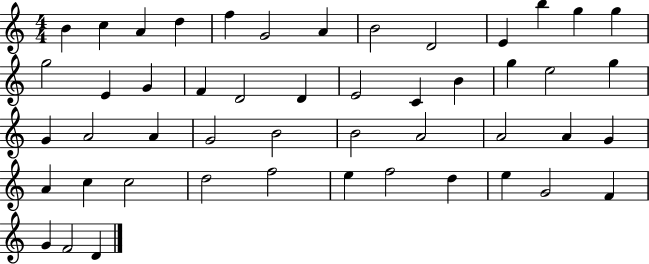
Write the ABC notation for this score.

X:1
T:
M:4/4
L:1/8
K:C
B2 c2 A2 d2 | f2 G4 A2 | B4 D4 | E2 b2 g2 g2 |
g4 E2 G2 | F2 D4 D2 | E4 C2 B2 | g2 e4 g2 |
G2 A4 A2 | G4 B4 | B4 A4 | A4 A2 G2 |
A2 c2 c4 | d4 f4 | e2 f4 d2 | e2 G4 F2 |
G2 F4 D2 |]